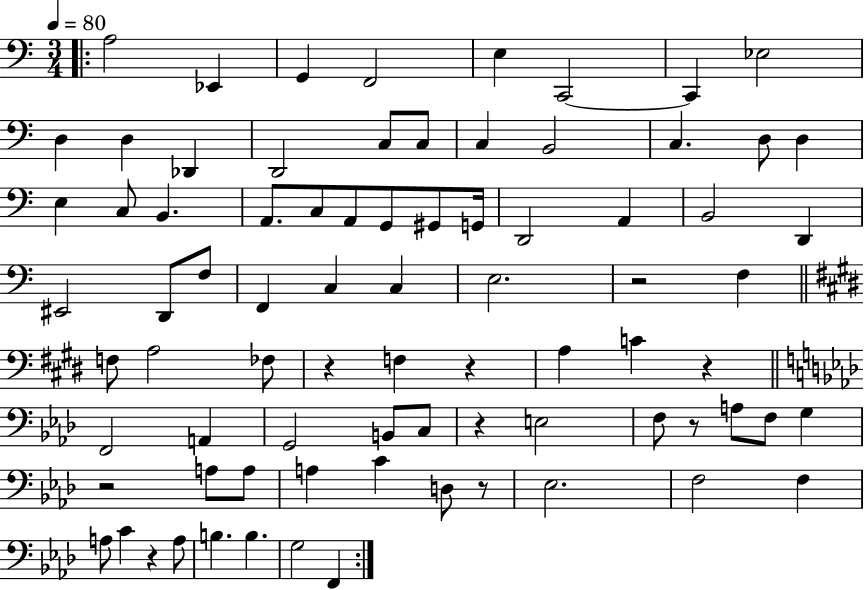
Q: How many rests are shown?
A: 9